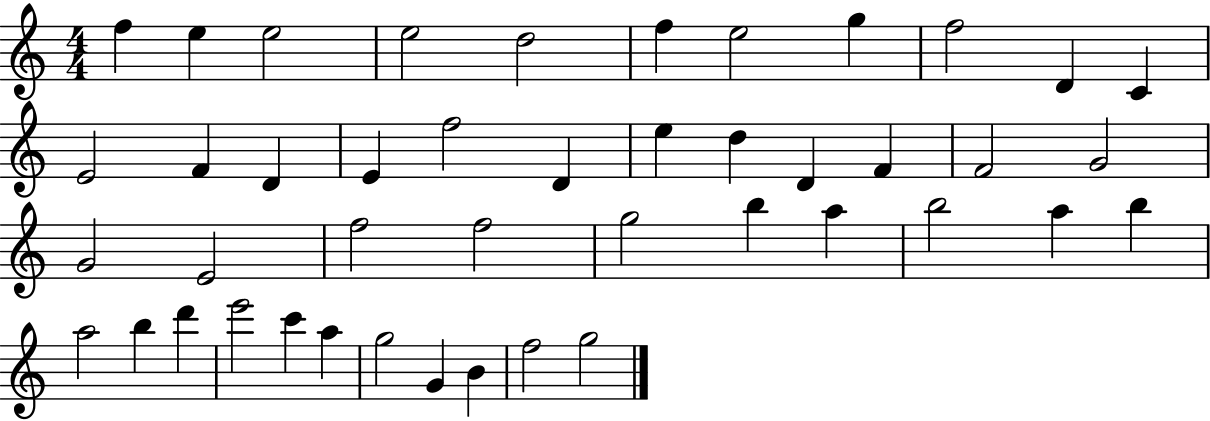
{
  \clef treble
  \numericTimeSignature
  \time 4/4
  \key c \major
  f''4 e''4 e''2 | e''2 d''2 | f''4 e''2 g''4 | f''2 d'4 c'4 | \break e'2 f'4 d'4 | e'4 f''2 d'4 | e''4 d''4 d'4 f'4 | f'2 g'2 | \break g'2 e'2 | f''2 f''2 | g''2 b''4 a''4 | b''2 a''4 b''4 | \break a''2 b''4 d'''4 | e'''2 c'''4 a''4 | g''2 g'4 b'4 | f''2 g''2 | \break \bar "|."
}